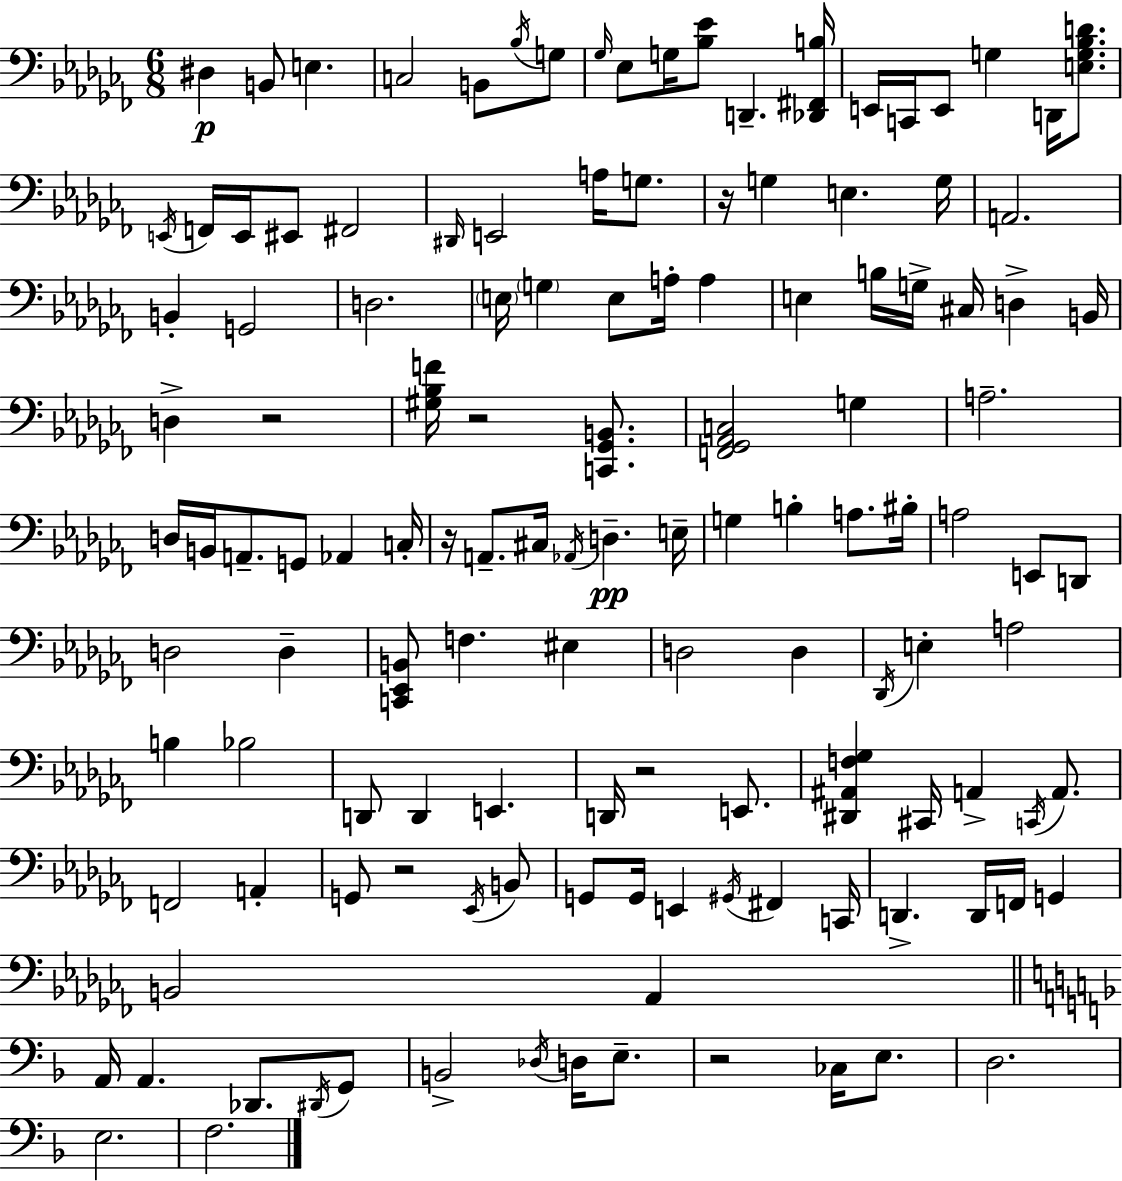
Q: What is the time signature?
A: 6/8